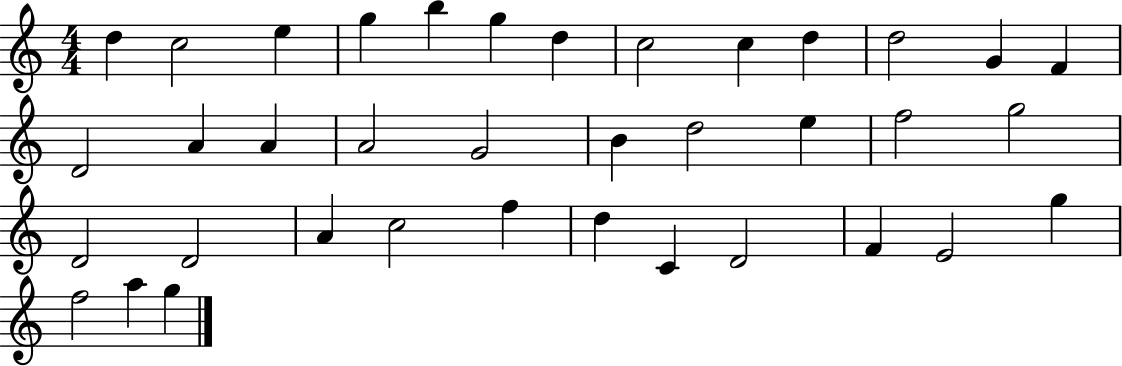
{
  \clef treble
  \numericTimeSignature
  \time 4/4
  \key c \major
  d''4 c''2 e''4 | g''4 b''4 g''4 d''4 | c''2 c''4 d''4 | d''2 g'4 f'4 | \break d'2 a'4 a'4 | a'2 g'2 | b'4 d''2 e''4 | f''2 g''2 | \break d'2 d'2 | a'4 c''2 f''4 | d''4 c'4 d'2 | f'4 e'2 g''4 | \break f''2 a''4 g''4 | \bar "|."
}